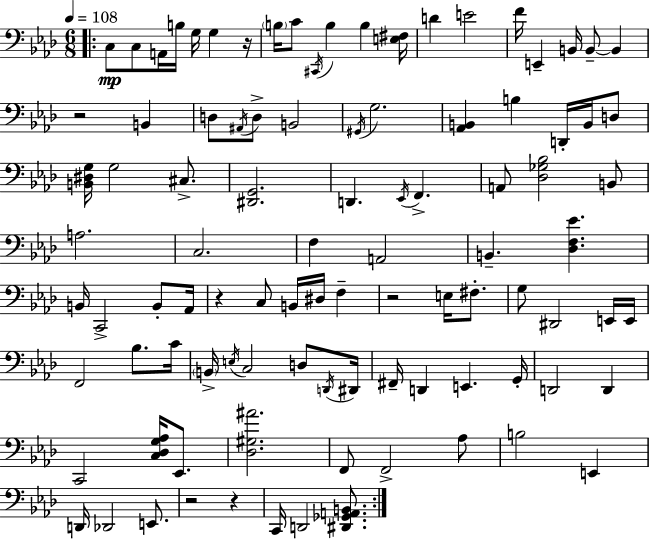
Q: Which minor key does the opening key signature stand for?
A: F minor